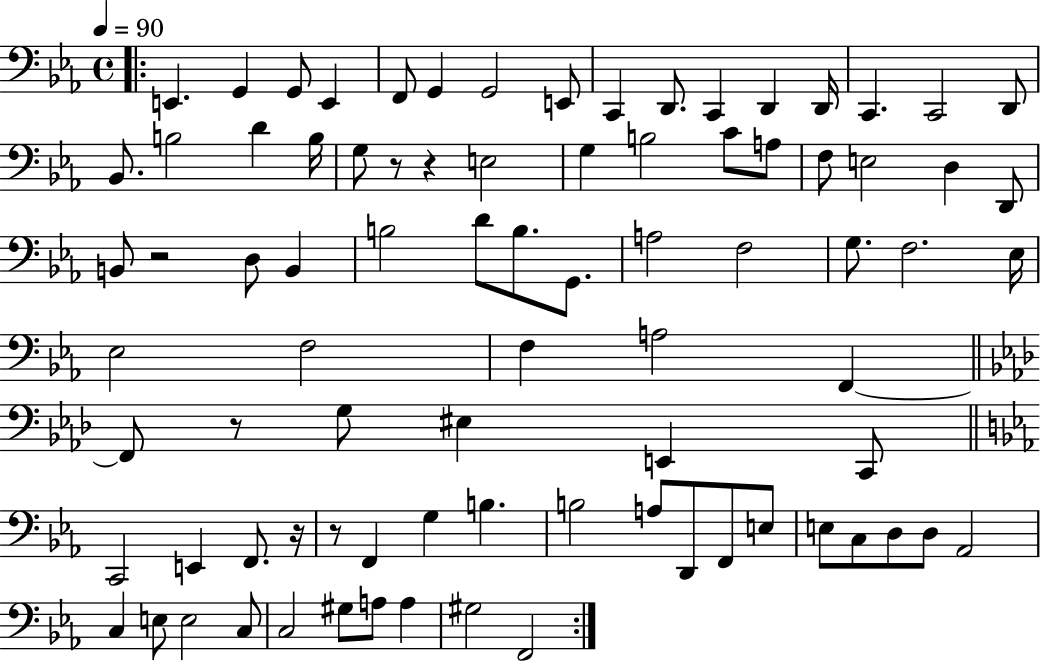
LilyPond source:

{
  \clef bass
  \time 4/4
  \defaultTimeSignature
  \key ees \major
  \tempo 4 = 90
  \repeat volta 2 { \bar ".|:" e,4. g,4 g,8 e,4 | f,8 g,4 g,2 e,8 | c,4 d,8. c,4 d,4 d,16 | c,4. c,2 d,8 | \break bes,8. b2 d'4 b16 | g8 r8 r4 e2 | g4 b2 c'8 a8 | f8 e2 d4 d,8 | \break b,8 r2 d8 b,4 | b2 d'8 b8. g,8. | a2 f2 | g8. f2. ees16 | \break ees2 f2 | f4 a2 f,4~ | \bar "||" \break \key f \minor f,8 r8 g8 eis4 e,4 c,8 | \bar "||" \break \key c \minor c,2 e,4 f,8. r16 | r8 f,4 g4 b4. | b2 a8 d,8 f,8 e8 | e8 c8 d8 d8 aes,2 | \break c4 e8 e2 c8 | c2 gis8 a8 a4 | gis2 f,2 | }
}